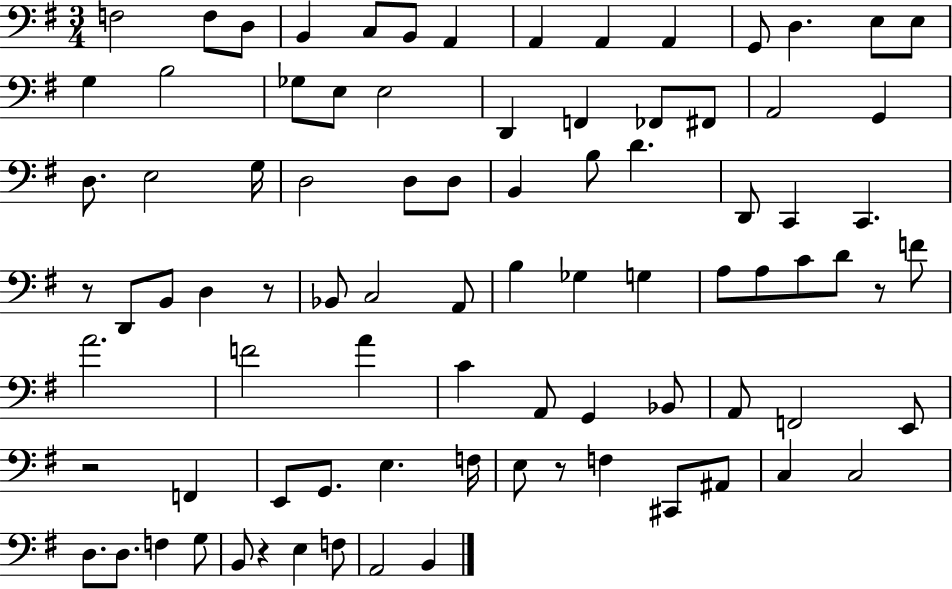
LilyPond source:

{
  \clef bass
  \numericTimeSignature
  \time 3/4
  \key g \major
  f2 f8 d8 | b,4 c8 b,8 a,4 | a,4 a,4 a,4 | g,8 d4. e8 e8 | \break g4 b2 | ges8 e8 e2 | d,4 f,4 fes,8 fis,8 | a,2 g,4 | \break d8. e2 g16 | d2 d8 d8 | b,4 b8 d'4. | d,8 c,4 c,4. | \break r8 d,8 b,8 d4 r8 | bes,8 c2 a,8 | b4 ges4 g4 | a8 a8 c'8 d'8 r8 f'8 | \break a'2. | f'2 a'4 | c'4 a,8 g,4 bes,8 | a,8 f,2 e,8 | \break r2 f,4 | e,8 g,8. e4. f16 | e8 r8 f4 cis,8 ais,8 | c4 c2 | \break d8. d8. f4 g8 | b,8 r4 e4 f8 | a,2 b,4 | \bar "|."
}